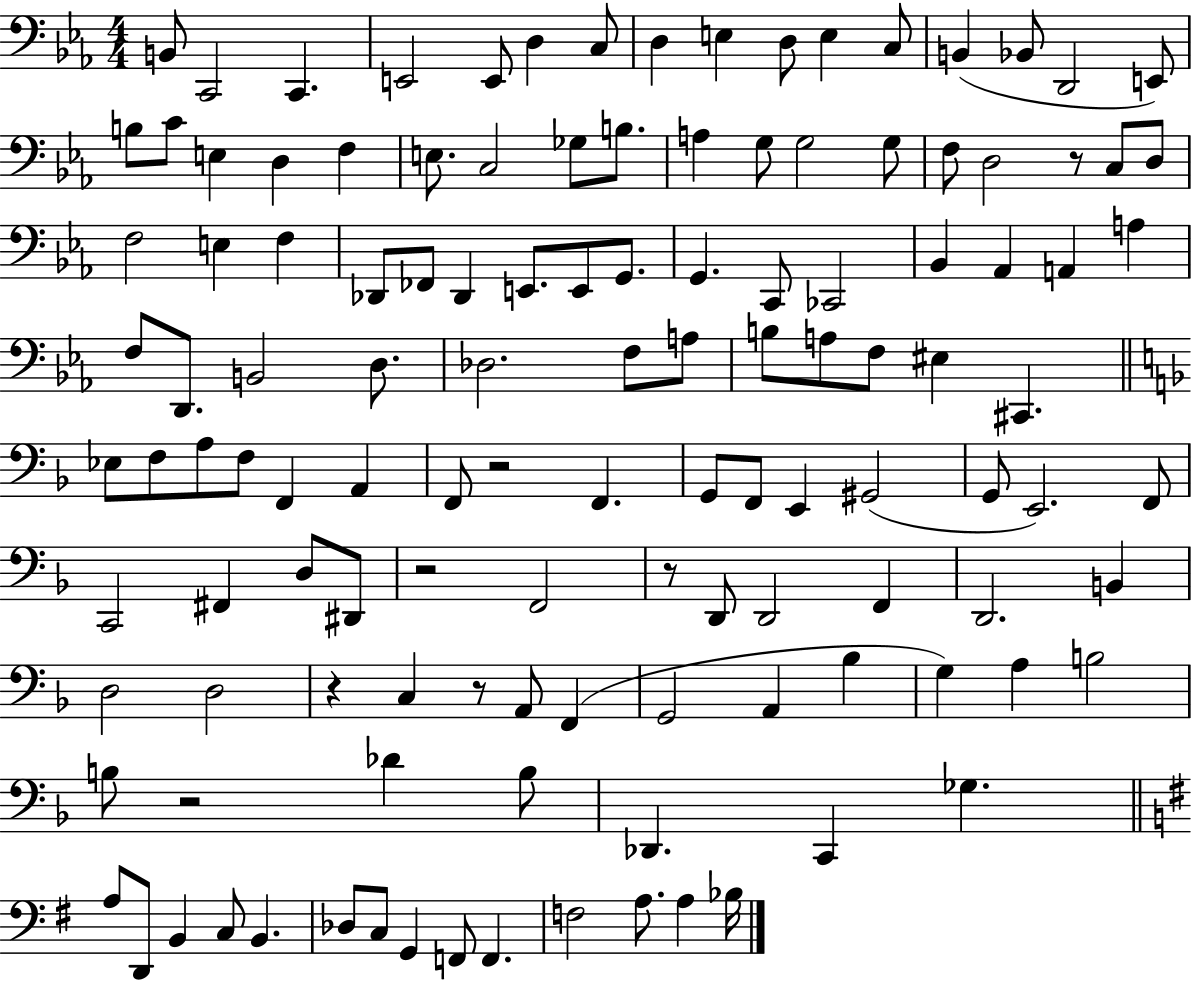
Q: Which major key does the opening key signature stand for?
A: Eb major